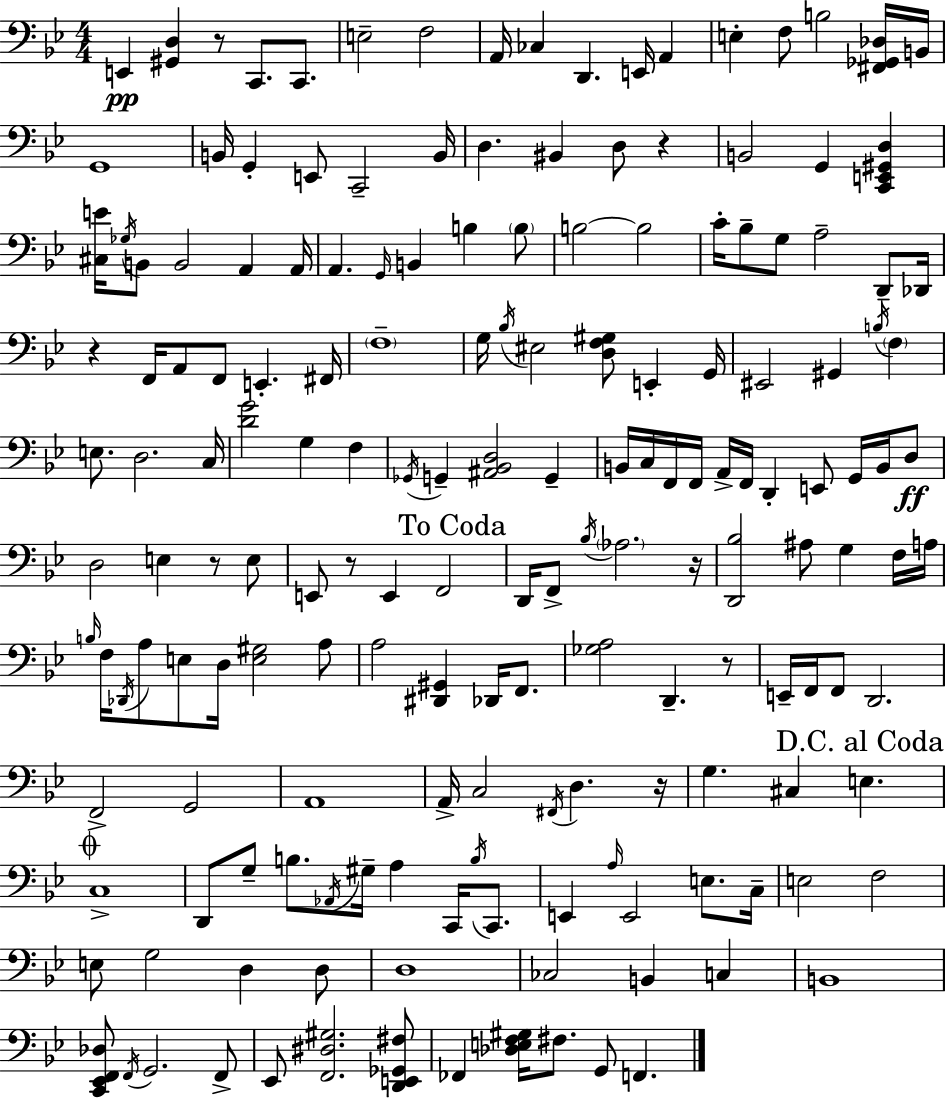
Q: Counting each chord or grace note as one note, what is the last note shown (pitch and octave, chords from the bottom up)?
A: F2